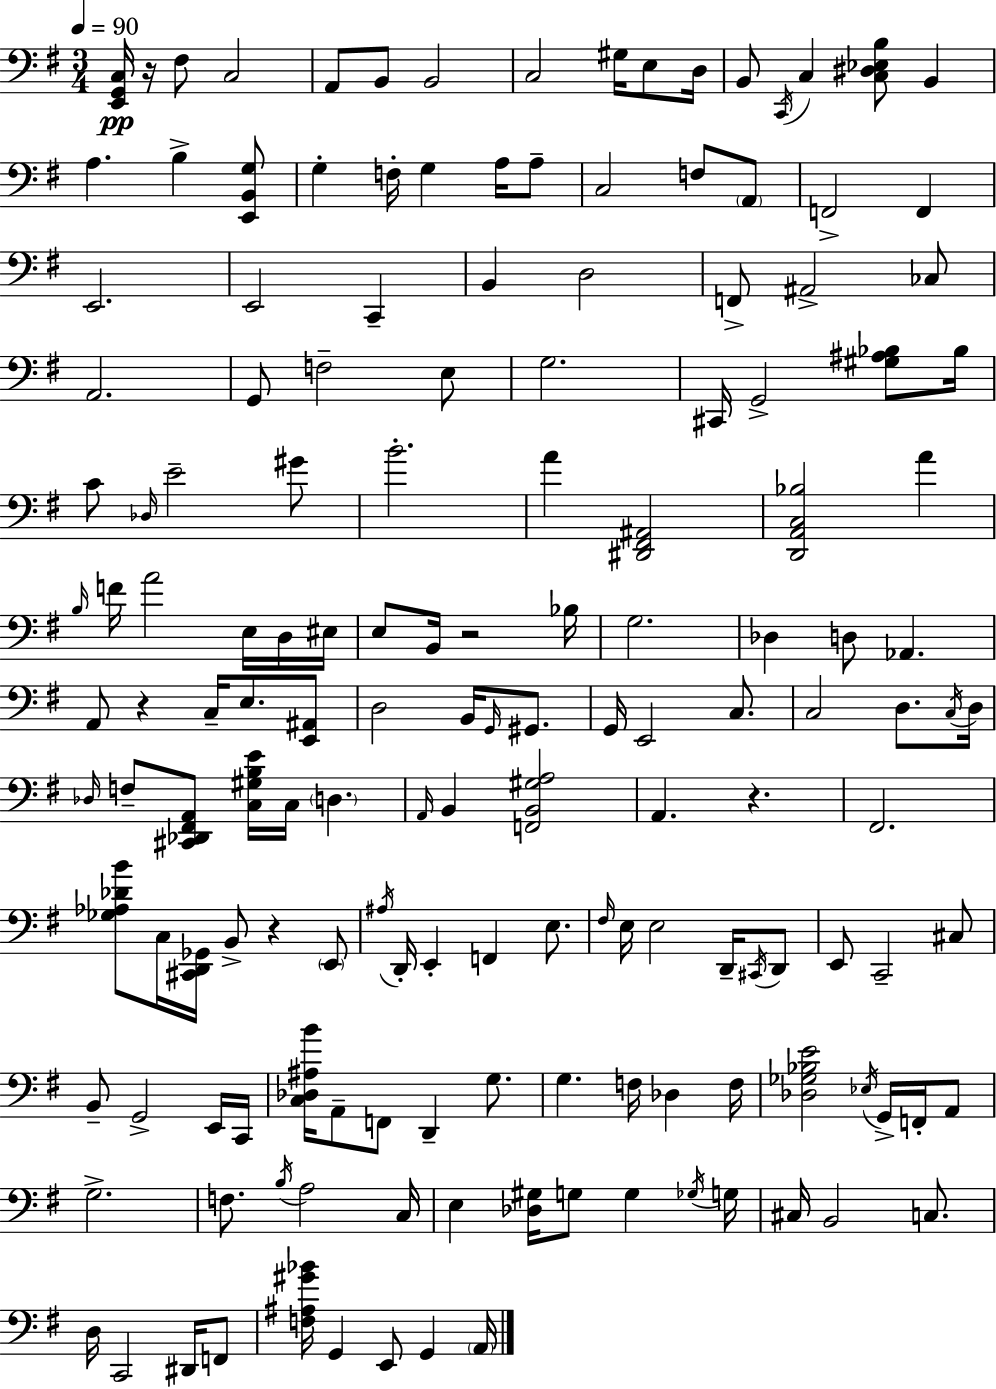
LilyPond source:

{
  \clef bass
  \numericTimeSignature
  \time 3/4
  \key g \major
  \tempo 4 = 90
  <e, g, c>16\pp r16 fis8 c2 | a,8 b,8 b,2 | c2 gis16 e8 d16 | b,8 \acciaccatura { c,16 } c4 <c dis ees b>8 b,4 | \break a4. b4-> <e, b, g>8 | g4-. f16-. g4 a16 a8-- | c2 f8 \parenthesize a,8 | f,2-> f,4 | \break e,2. | e,2 c,4-- | b,4 d2 | f,8-> ais,2-> ces8 | \break a,2. | g,8 f2-- e8 | g2. | cis,16 g,2-> <gis ais bes>8 bes16 | \break c'8 \grace { des16 } e'2-- gis'8 | b'2.-. | a'4 <dis, fis, ais,>2 | <d, a, c bes>2 a'4 | \break \grace { b16 } f'16 a'2 e16 d16 eis16 | e8 b,16 r2 bes16 | g2. | des4 d8 aes,4. | \break a,8 r4 c16-- e8. <e, ais,>8 | d2 b,16 \grace { g,16 } gis,8. | g,16 e,2 c8. | c2 d8. \acciaccatura { c16 } d16 | \break \grace { des16 } f8-- <cis, des, fis, a,>8 <c gis b e'>16 c16 \parenthesize d4. | \grace { a,16 } b,4 <f, b, gis a>2 | a,4. r4. | fis,2. | \break <ges aes des' b'>8 c16 <cis, d, ges,>16 b,8-> r4 \parenthesize e,8 | \acciaccatura { ais16 } d,16-. e,4-. f,4 e8. | \grace { fis16 } e16 e2 d,16-- \acciaccatura { cis,16 } d,8 | e,8 c,2-- cis8 | \break b,8-- g,2-> e,16 c,16 | <c des ais b'>16 a,8-- f,8 d,4-- g8. | g4. f16 des4 f16 | <des ges bes e'>2 \acciaccatura { ees16 } g,16-> f,16-. a,8 | \break g2.-> | f8. \acciaccatura { b16 } a2 c16 | e4 <des gis>16 g8 g4 \acciaccatura { ges16 } g16 | cis16 b,2 c8. | \break d16 c,2 dis,16 f,8 | <f ais gis' bes'>16 g,4 e,8 g,4 \parenthesize a,16 | \bar "|."
}